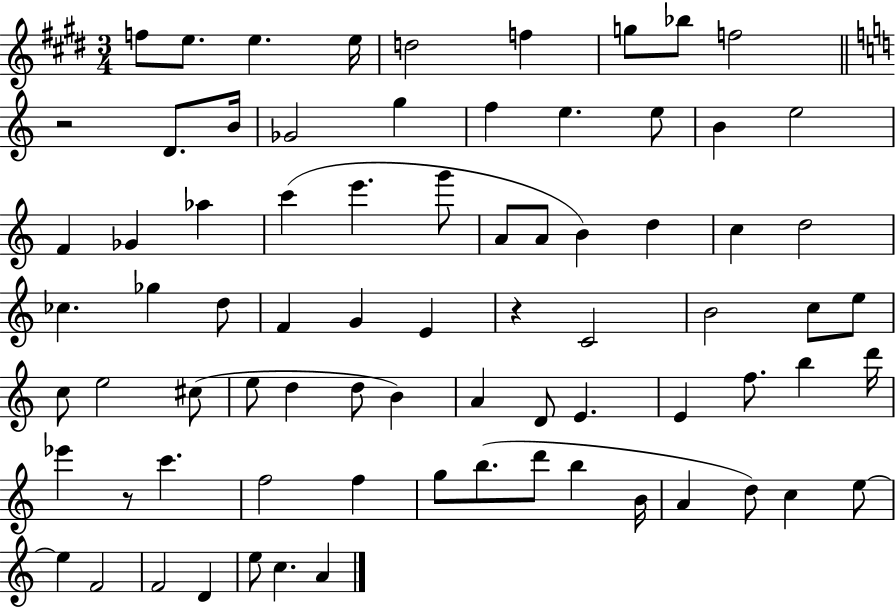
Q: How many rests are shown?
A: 3